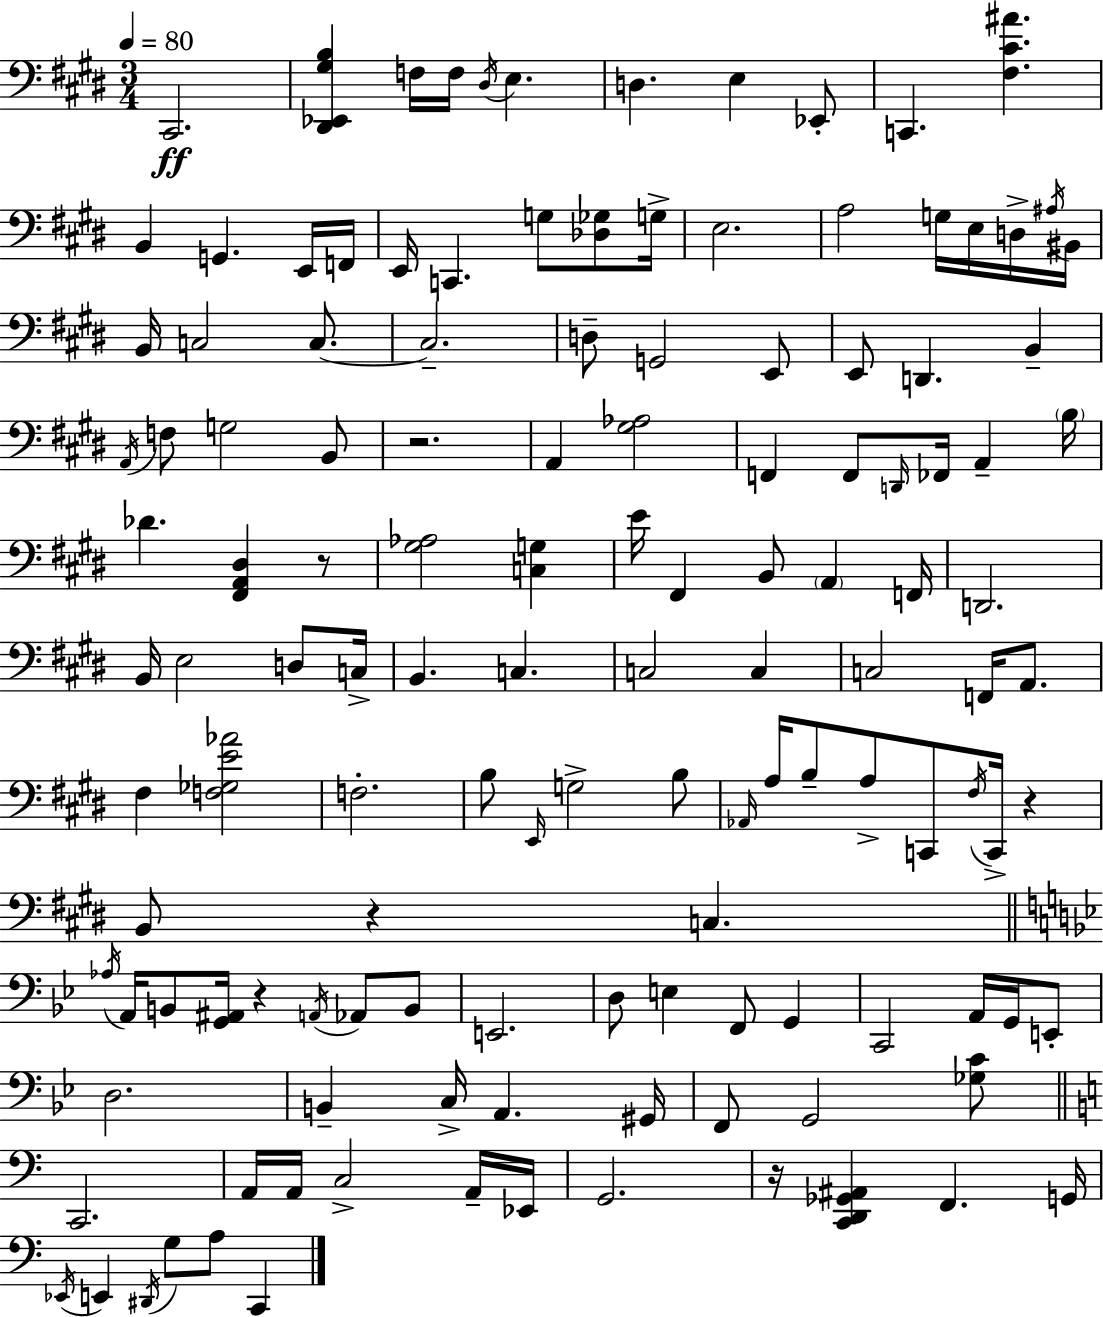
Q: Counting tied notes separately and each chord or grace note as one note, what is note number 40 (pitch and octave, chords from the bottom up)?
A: G3